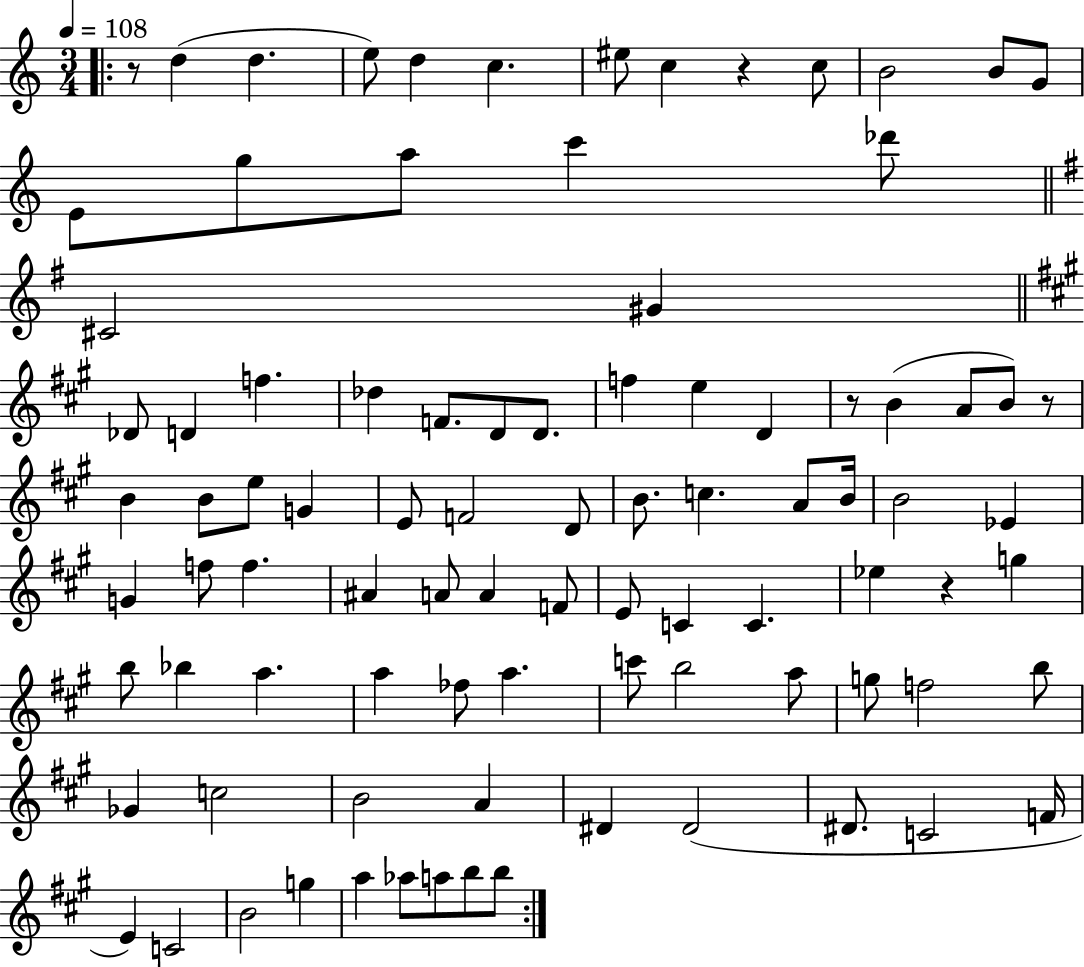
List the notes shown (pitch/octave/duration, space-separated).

R/e D5/q D5/q. E5/e D5/q C5/q. E#5/e C5/q R/q C5/e B4/h B4/e G4/e E4/e G5/e A5/e C6/q Db6/e C#4/h G#4/q Db4/e D4/q F5/q. Db5/q F4/e. D4/e D4/e. F5/q E5/q D4/q R/e B4/q A4/e B4/e R/e B4/q B4/e E5/e G4/q E4/e F4/h D4/e B4/e. C5/q. A4/e B4/s B4/h Eb4/q G4/q F5/e F5/q. A#4/q A4/e A4/q F4/e E4/e C4/q C4/q. Eb5/q R/q G5/q B5/e Bb5/q A5/q. A5/q Fb5/e A5/q. C6/e B5/h A5/e G5/e F5/h B5/e Gb4/q C5/h B4/h A4/q D#4/q D#4/h D#4/e. C4/h F4/s E4/q C4/h B4/h G5/q A5/q Ab5/e A5/e B5/e B5/e